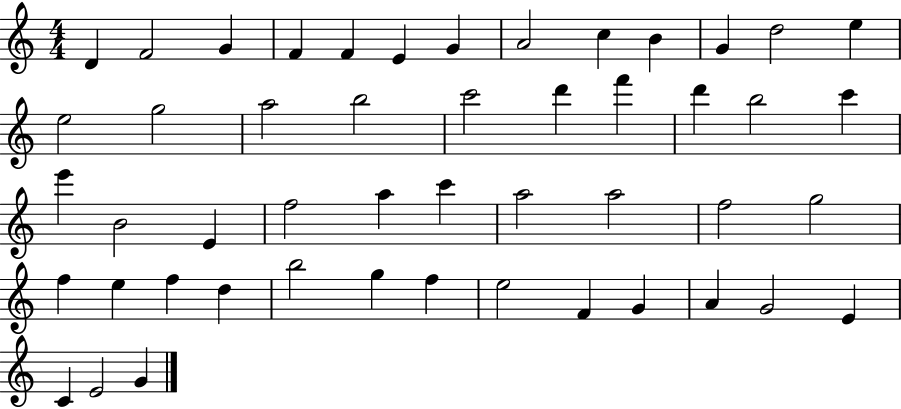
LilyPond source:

{
  \clef treble
  \numericTimeSignature
  \time 4/4
  \key c \major
  d'4 f'2 g'4 | f'4 f'4 e'4 g'4 | a'2 c''4 b'4 | g'4 d''2 e''4 | \break e''2 g''2 | a''2 b''2 | c'''2 d'''4 f'''4 | d'''4 b''2 c'''4 | \break e'''4 b'2 e'4 | f''2 a''4 c'''4 | a''2 a''2 | f''2 g''2 | \break f''4 e''4 f''4 d''4 | b''2 g''4 f''4 | e''2 f'4 g'4 | a'4 g'2 e'4 | \break c'4 e'2 g'4 | \bar "|."
}